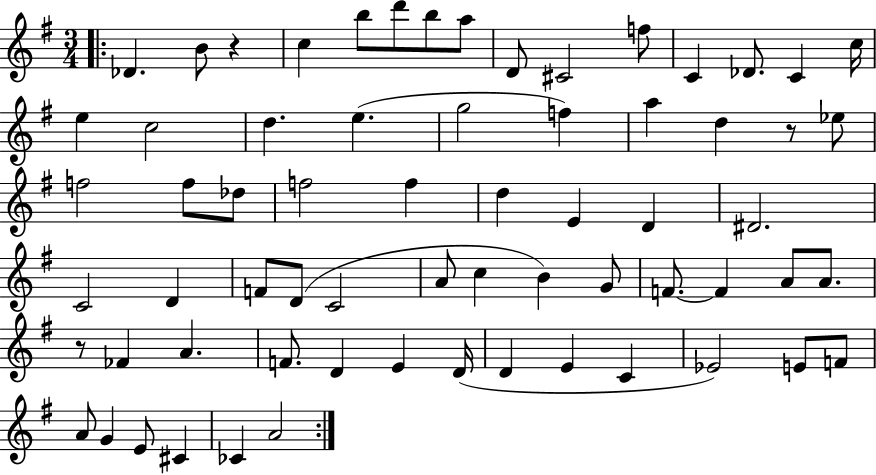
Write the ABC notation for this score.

X:1
T:
M:3/4
L:1/8
K:G
|: _D3 B z2 | c2 b d' b a | D ^C4 =f | C2 _D3/2 C2 c/2 |
e2 c4 | d3 (e3 | g4 =f2) | a2 d2 z _e |
=f4 =f _d | =f4 =f2 | d2 E2 D2 | ^D6 |
C4 D2 | =F (D C4 | A c2 B2) G | =F3/2- =F2 A A3/2 |
z _F2 A3 | =F3/2 D2 E2 (D/2 | D2 E2 C2 | _E4) =E =F |
A G2 E ^C2 | _C2 A4 :|